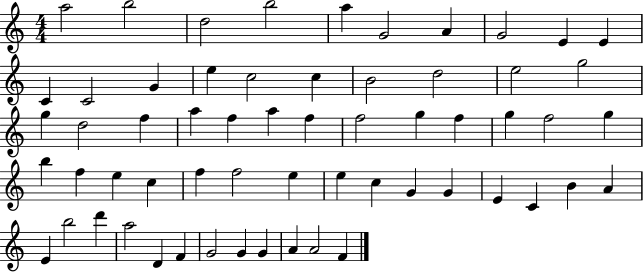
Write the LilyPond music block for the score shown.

{
  \clef treble
  \numericTimeSignature
  \time 4/4
  \key c \major
  a''2 b''2 | d''2 b''2 | a''4 g'2 a'4 | g'2 e'4 e'4 | \break c'4 c'2 g'4 | e''4 c''2 c''4 | b'2 d''2 | e''2 g''2 | \break g''4 d''2 f''4 | a''4 f''4 a''4 f''4 | f''2 g''4 f''4 | g''4 f''2 g''4 | \break b''4 f''4 e''4 c''4 | f''4 f''2 e''4 | e''4 c''4 g'4 g'4 | e'4 c'4 b'4 a'4 | \break e'4 b''2 d'''4 | a''2 d'4 f'4 | g'2 g'4 g'4 | a'4 a'2 f'4 | \break \bar "|."
}